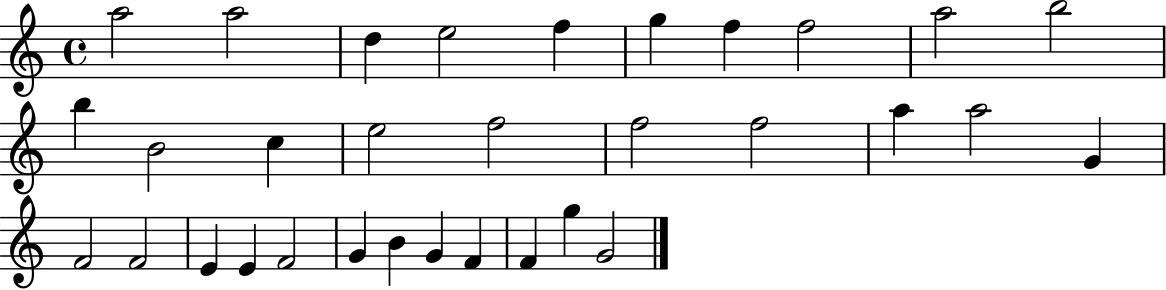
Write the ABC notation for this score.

X:1
T:
M:C
L:1/8
K:C
a4 a4 | d2 e4 f2 | g2 f2 f4 | a4 b4 |
b2 B4 c2 | e4 f4 | f4 f4 | a2 a4 G2 |
F4 F4 | E2 E2 F4 | G2 B2 G2 F2 | F2 g2 G4 |]